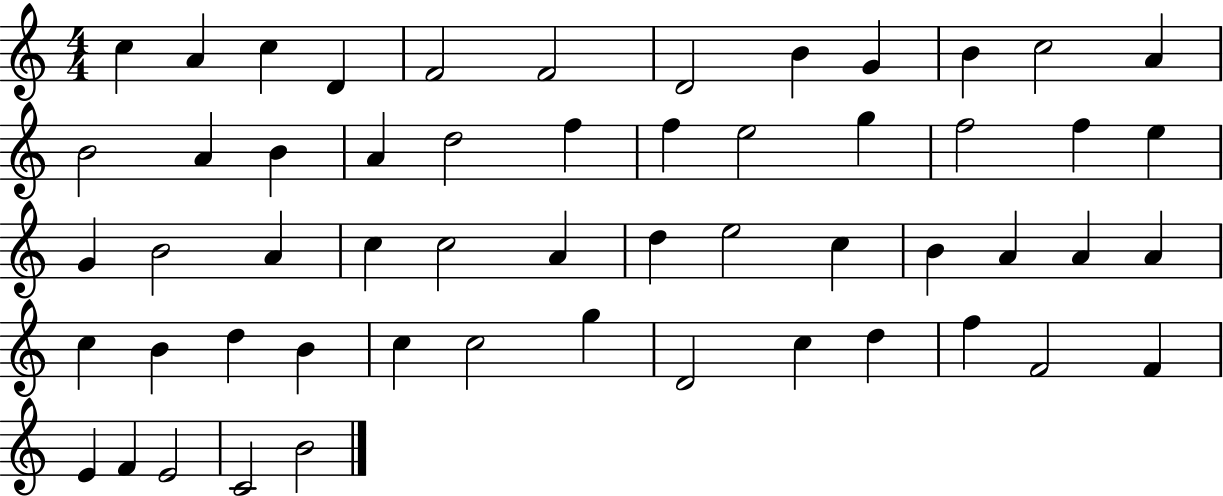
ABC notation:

X:1
T:
M:4/4
L:1/8
K:C
c2 A2 c2 D2 | F4 F4 | D4 B2 G2 | B2 c4 A2 |
B4 A2 B2 | A2 d4 f2 | f2 e4 g2 | f4 f2 e2 |
G2 B4 A2 | c2 c4 A2 | d2 e4 c2 | B2 A2 A2 A2 |
c2 B2 d2 B2 | c2 c4 g2 | D4 c2 d2 | f2 F4 F2 |
E2 F2 E4 | C4 B4 |]